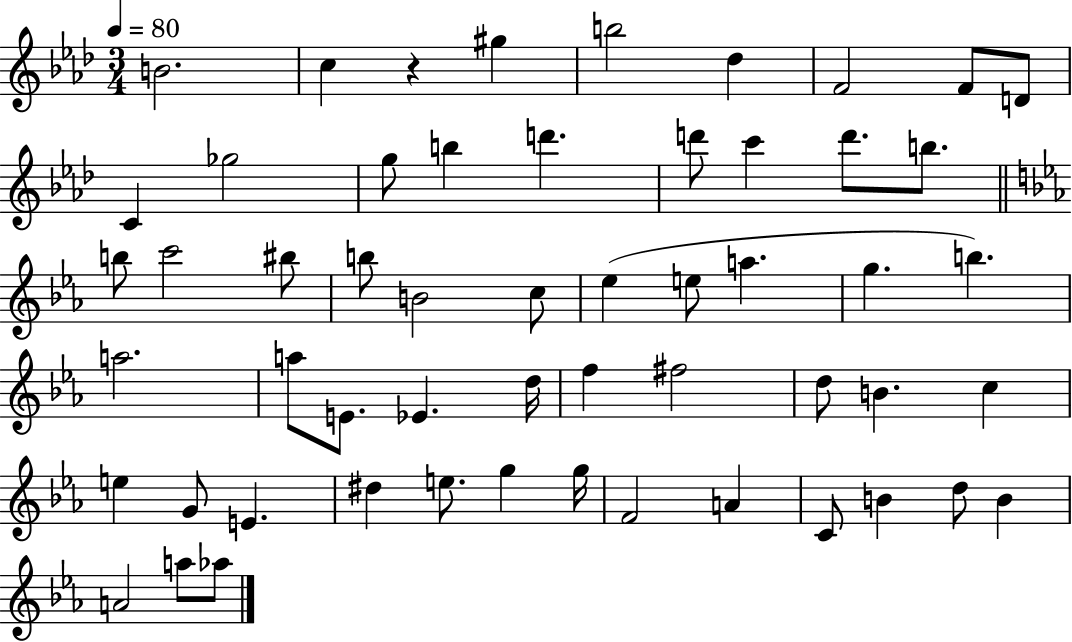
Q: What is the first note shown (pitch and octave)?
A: B4